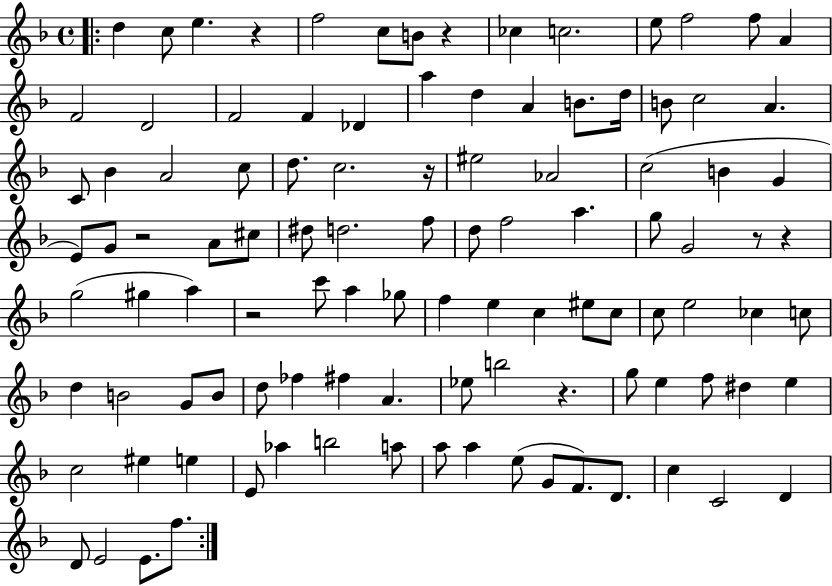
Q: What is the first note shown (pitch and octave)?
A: D5